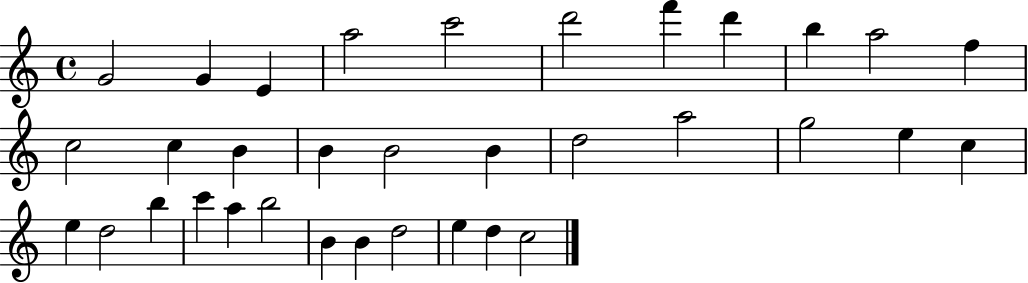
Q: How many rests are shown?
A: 0